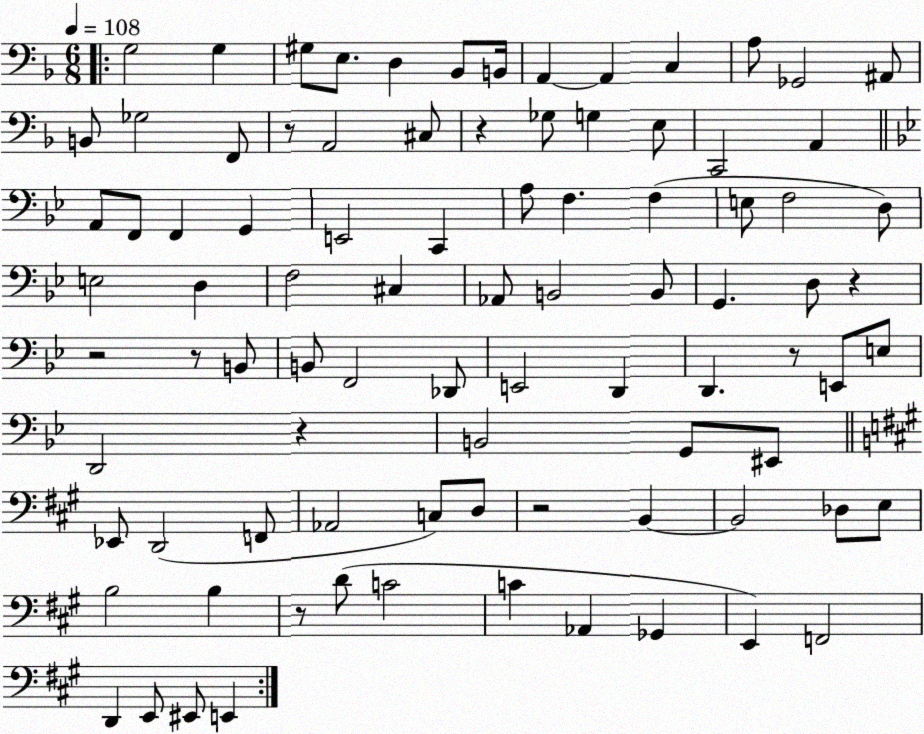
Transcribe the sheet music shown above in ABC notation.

X:1
T:
M:6/8
L:1/8
Q:1/4=108
K:F clef=bass
|: G,4 G,2 | ^G, E,3/2 D,2 B,, =B,,/2 | A,,2- A,,2 C,2 | A, _G,,4 ^A,, |
=B,, _G,4 F,, | z A,,4 ^C, | z2 _G, =G,2 E, | C,,4 A,,2 ||
K:Gm clef=bass
A,, F,, F,,2 G,,2 | =E,,4 C,,2 | A, F,3 (F,2 | =E, F,4 D,) |
=E,4 D,2 | F,4 ^C,2 | _A,, =B,,4 =B,, | G,,3 D, z2 |
z4 z =B,, | =B,, F,,4 _D,, | =E,,4 D,,2 | D,,3 z =E,, =E, |
D,,4 z2 | =B,,4 G,, ^E,, ||
K:A clef=bass
_E,, (D,,4 =F,, | _A,,4 =C,) D, | z4 B,,2- | B,,4 _D, E, |
B,4 B,2 | z (D =C4 | =C2 _A,,2 _G,,2 | E,,2) =F,,4 |
D,,2 E,, ^E,, =E,,2 :|